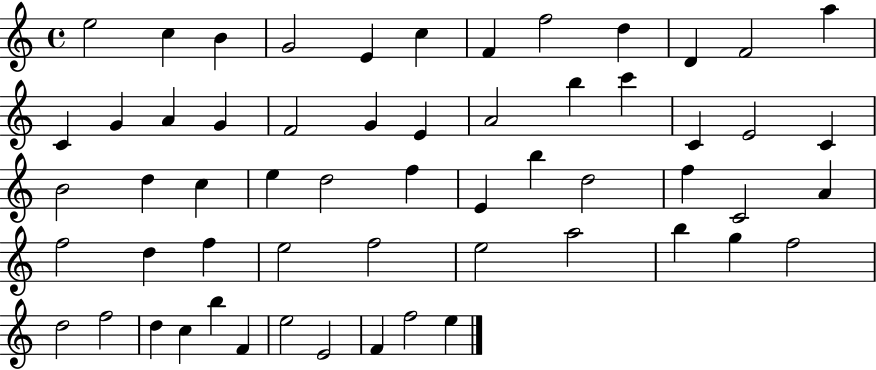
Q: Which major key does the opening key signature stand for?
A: C major